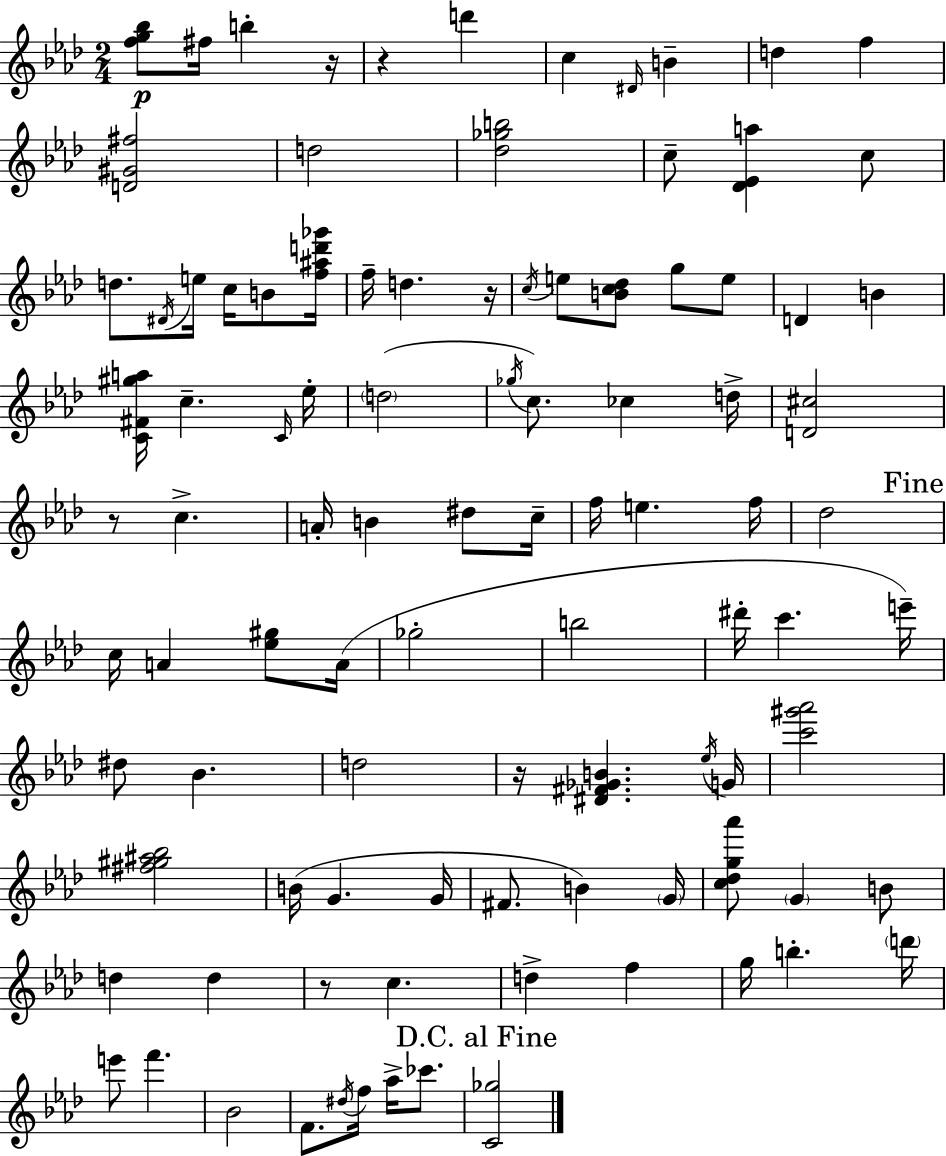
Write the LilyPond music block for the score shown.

{
  \clef treble
  \numericTimeSignature
  \time 2/4
  \key f \minor
  <f'' g'' bes''>8\p fis''16 b''4-. r16 | r4 d'''4 | c''4 \grace { dis'16 } b'4-- | d''4 f''4 | \break <d' gis' fis''>2 | d''2 | <des'' ges'' b''>2 | c''8-- <des' ees' a''>4 c''8 | \break d''8. \acciaccatura { dis'16 } e''16 c''16 b'8 <f'' ais'' d''' ges'''>16 | f''16-- d''4. r16 | \acciaccatura { c''16 } e''8 <b' c'' des''>8 g''8 e''8 | d'4 b'4 | \break <c' fis' gis'' a''>16 c''4.-- \grace { c'16 } ees''16-. | \parenthesize d''2( | \acciaccatura { ges''16 } c''8.) ces''4 d''16-> | <d' cis''>2 | \break r8 c''4.-> | a'16-. b'4 dis''8 c''16-- | f''16 e''4. f''16 | des''2 | \break \once \override Score.RehearsalMark.break-visibility = #begin-of-line-invisible \once \override Score.RehearsalMark.self-alignment-X = #RIGHT \mark "Fine" c''16 a'4 <ees'' gis''>8 a'16( | ges''2-. | b''2 | dis'''16-. c'''4. e'''16--) | \break dis''8 bes'4. | d''2 | r16 <dis' fis' ges' b'>4. \acciaccatura { ees''16 } g'16 | <c''' gis''' aes'''>2 | \break <fis'' gis'' ais'' bes''>2 | b'16( g'4. g'16 | fis'8. b'4) \parenthesize g'16 | <c'' des'' g'' aes'''>8 \parenthesize g'4 b'8 | \break d''4 d''4 | r8 c''4. | d''4-> f''4 | g''16 b''4.-. \parenthesize d'''16 | \break e'''8 f'''4. | bes'2 | f'8. \acciaccatura { dis''16 } f''16 aes''16-> ces'''8. | <c' ges''>2 | \break \once \override Score.RehearsalMark.break-visibility = #begin-of-line-invisible \once \override Score.RehearsalMark.self-alignment-X = #RIGHT \mark "D.C. al Fine" \bar "|."
}